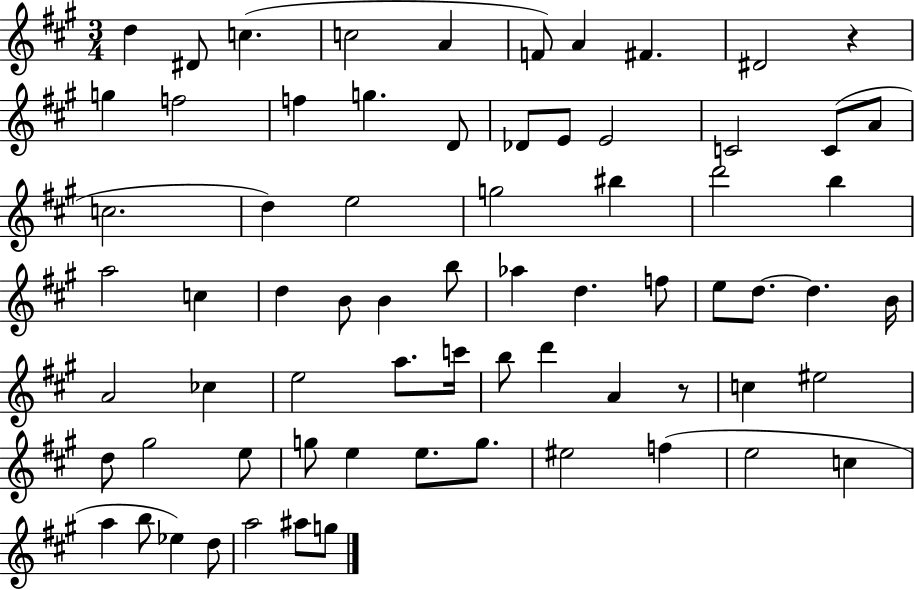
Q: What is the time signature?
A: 3/4